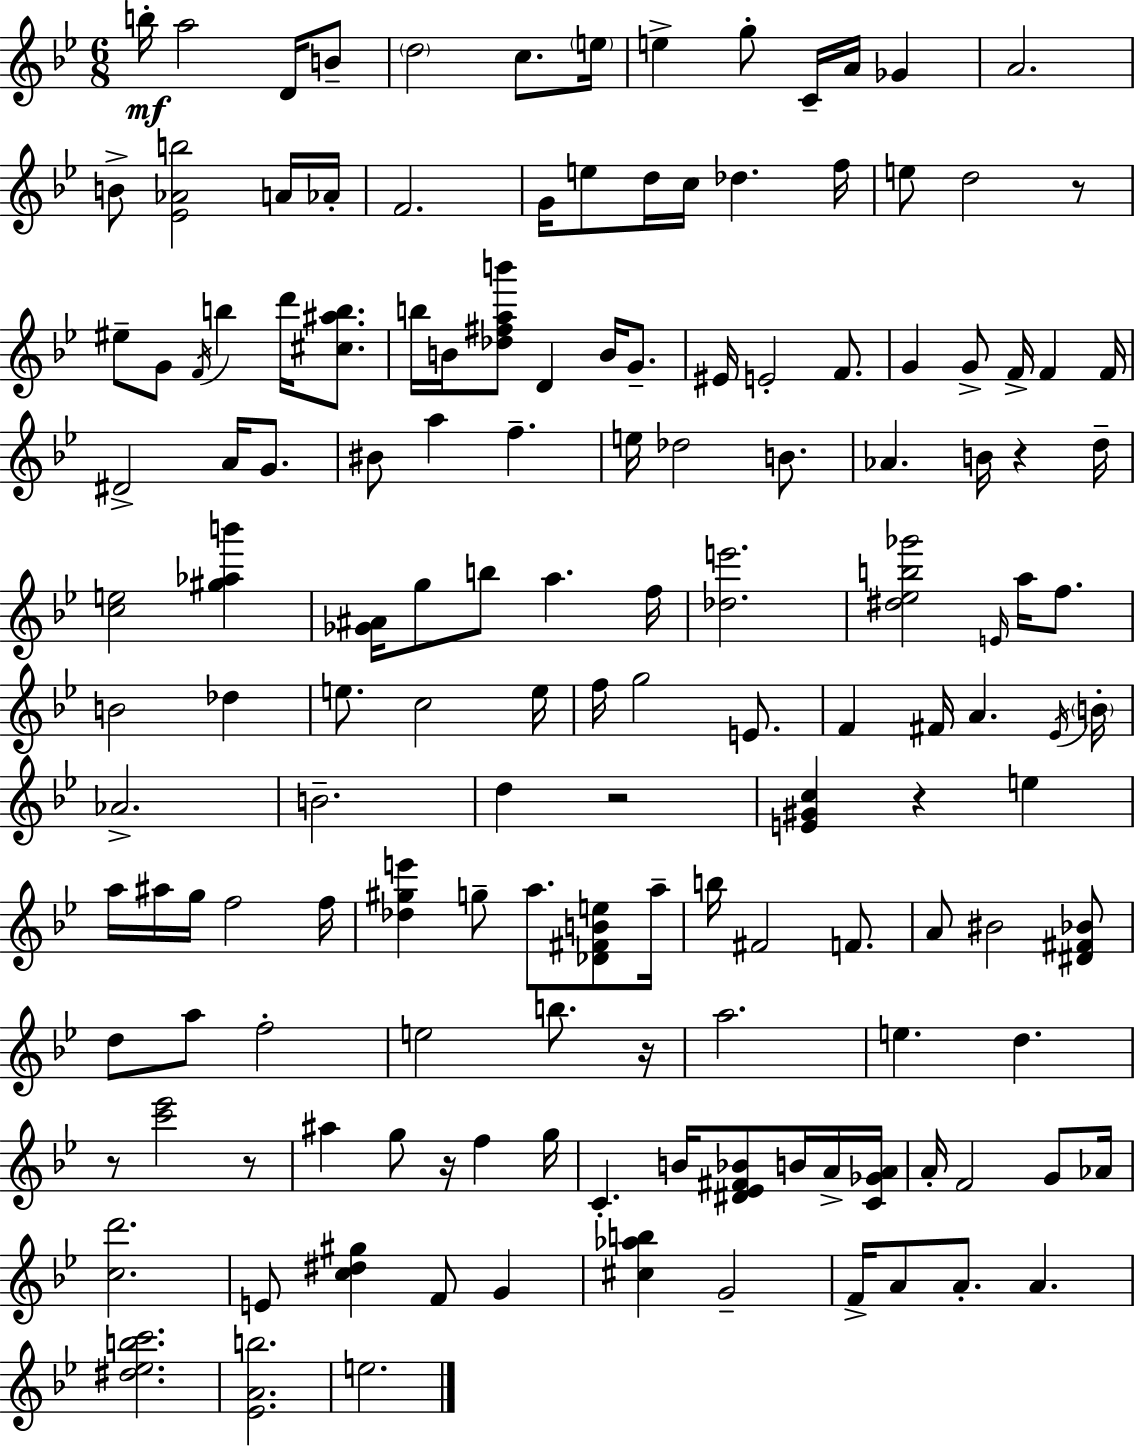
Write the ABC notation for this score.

X:1
T:
M:6/8
L:1/8
K:Gm
!mf!.=b/2 a4 D/2 !tenuto!=B | d4 c3/2 =e/2 | !accent!=e2 .g !tenuto!C/2 A/2 _G2 | A6 |
!accent!=B [E_A=b]4 =A/2 ._A/2 | F6 | G/2 =e d/2 c/2 _d3 f/2 | =e d4 z |
!tenuto!^e G {/F/2} =b2 d'/2 [^c^a=b]3/2 | =b/2 =B/2 [_d^fa=b'] =D2 =B/2 !tenuto!G3/2 | ^E/2 .=E4 F3/2 | G2 !accent!G !accent!F/2 F2 F/2 |
!accent!^D4 A/2 G3/2 | ^B a2 !tenuto!f3 | =e/2 _d4 =B3/2 | _A3 =B/2 z2 !tenuto!d/2 |
[c=e]4 [^g_a=b']2 | [_G^A]/2 =g =b =a3 f/2 | [_d=e']6 | [^de=b_g']4 {=E/2} a/2 f3/2 |
=B4 _d2 | =e3/2 c4 =e/2 | f/2 g4 =E3/2 | F2 ^F/2 A3 {/E/2} .=B/2 |
!accent!_A6 | !tenuto!=B6 | d2 z4 | [=E^Gc]2 z2 =e2 |
a/2 ^a/2 g/2 f4 f/2 | [_d^g=e']2 !tenuto!=g a3/2 [_D^F=B=e] !tenuto!a/2 | =b/2 ^F4 =F3/2 | A ^B4 [^D^F_B] |
d a .f4 | =e4 =b3/2 z/2 | a6 | =e3 d3 |
z [c'e']4 z | ^a2 g z/2 f2 g/2 | .C3 =B/2 [^DE^F_B] =B/2 !accent!A/2 [C_GA]/2 | .A/2 F4 G _A/2 |
[cd']6 | =E [c^d^g]2 F =G2 | [^c_a=b]2 !tenuto!G4 | !accent!F/2 A .A3/2 A3 |
[^de=bc']6 | [EA=b]6 | =e6 |]